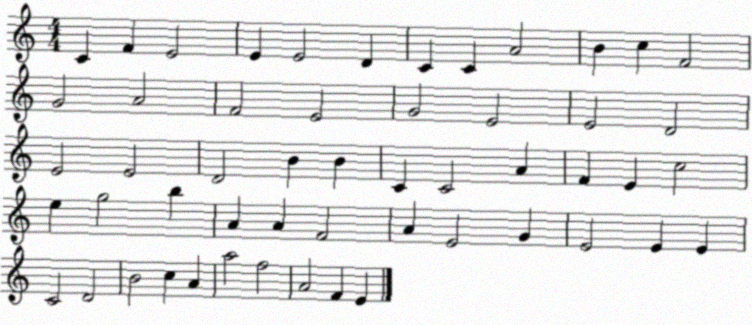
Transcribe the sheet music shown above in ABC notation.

X:1
T:
M:4/4
L:1/8
K:C
C2 F2 E4 | E2 E4 D2 | C2 C2 A4 | B2 c2 F4 |
G4 A4 | F4 E4 | G4 E4 | E4 D4 |
E4 E4 | D4 B2 B2 | C2 C4 A2 | F2 E2 c4 |
e2 g4 b2 | A2 A2 F4 | A2 E4 G2 | E4 E2 E2 |
C4 D4 | B4 c2 A2 | a4 f4 | A4 F2 E2 |]